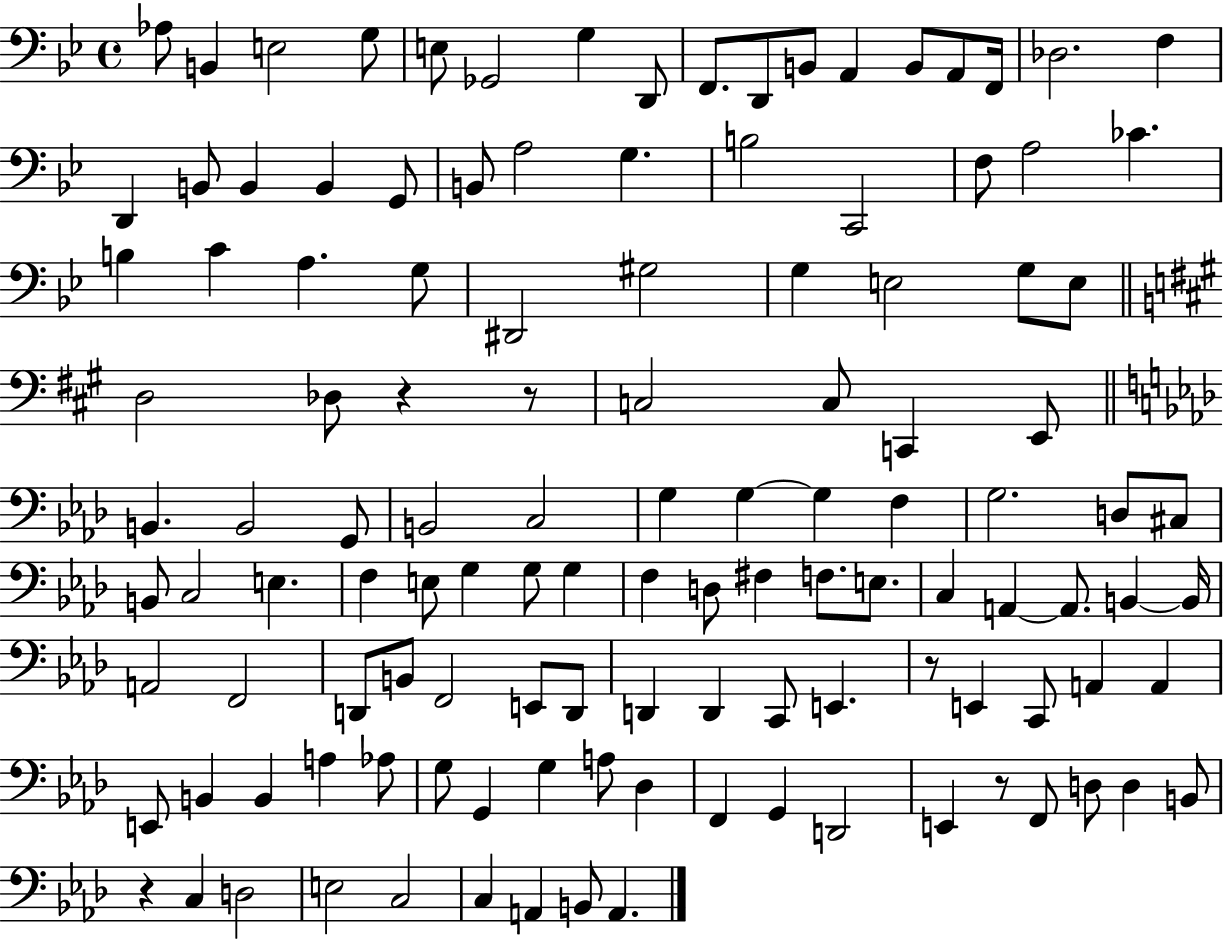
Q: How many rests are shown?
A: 5